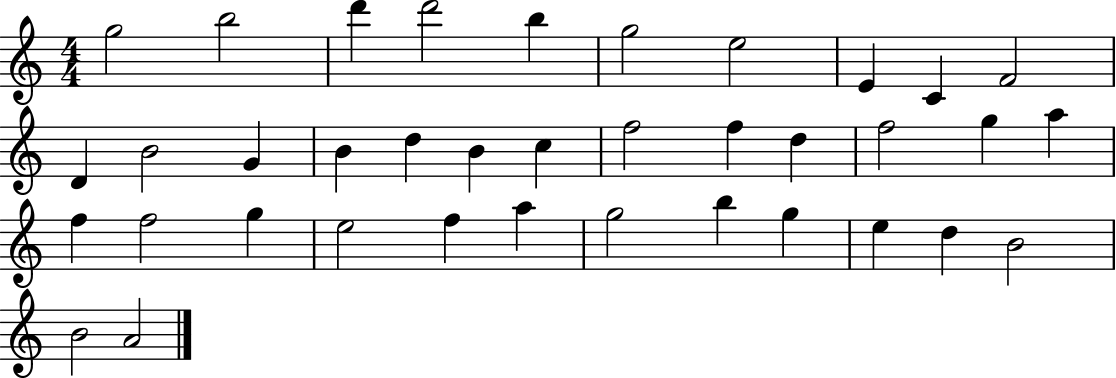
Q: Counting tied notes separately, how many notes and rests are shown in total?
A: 37